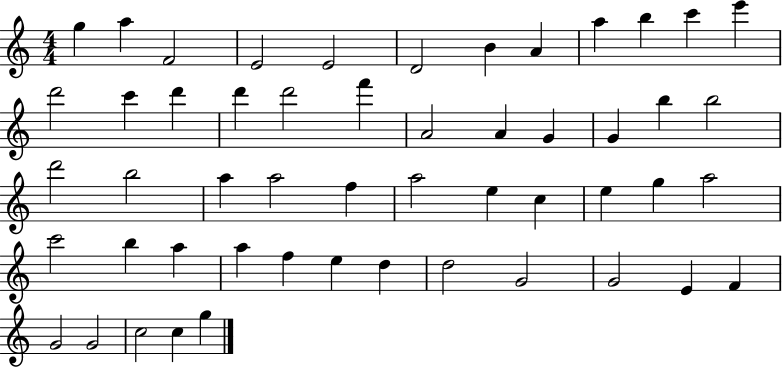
{
  \clef treble
  \numericTimeSignature
  \time 4/4
  \key c \major
  g''4 a''4 f'2 | e'2 e'2 | d'2 b'4 a'4 | a''4 b''4 c'''4 e'''4 | \break d'''2 c'''4 d'''4 | d'''4 d'''2 f'''4 | a'2 a'4 g'4 | g'4 b''4 b''2 | \break d'''2 b''2 | a''4 a''2 f''4 | a''2 e''4 c''4 | e''4 g''4 a''2 | \break c'''2 b''4 a''4 | a''4 f''4 e''4 d''4 | d''2 g'2 | g'2 e'4 f'4 | \break g'2 g'2 | c''2 c''4 g''4 | \bar "|."
}